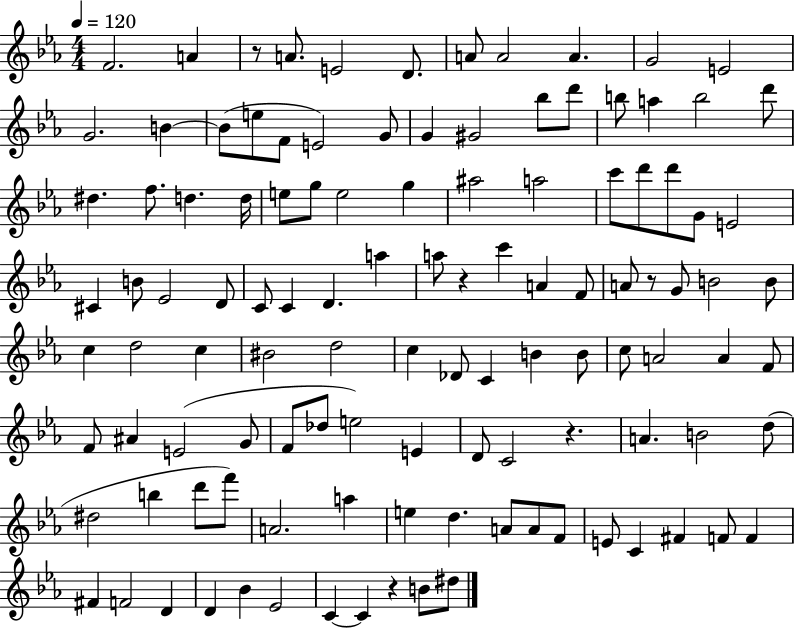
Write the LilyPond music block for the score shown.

{
  \clef treble
  \numericTimeSignature
  \time 4/4
  \key ees \major
  \tempo 4 = 120
  f'2. a'4 | r8 a'8. e'2 d'8. | a'8 a'2 a'4. | g'2 e'2 | \break g'2. b'4~ | b'8( e''8 f'8 e'2) g'8 | g'4 gis'2 bes''8 d'''8 | b''8 a''4 b''2 d'''8 | \break dis''4. f''8. d''4. d''16 | e''8 g''8 e''2 g''4 | ais''2 a''2 | c'''8 d'''8 d'''8 g'8 e'2 | \break cis'4 b'8 ees'2 d'8 | c'8 c'4 d'4. a''4 | a''8 r4 c'''4 a'4 f'8 | a'8 r8 g'8 b'2 b'8 | \break c''4 d''2 c''4 | bis'2 d''2 | c''4 des'8 c'4 b'4 b'8 | c''8 a'2 a'4 f'8 | \break f'8 ais'4 e'2( g'8 | f'8 des''8 e''2) e'4 | d'8 c'2 r4. | a'4. b'2 d''8( | \break dis''2 b''4 d'''8 f'''8) | a'2. a''4 | e''4 d''4. a'8 a'8 f'8 | e'8 c'4 fis'4 f'8 f'4 | \break fis'4 f'2 d'4 | d'4 bes'4 ees'2 | c'4~ c'4 r4 b'8 dis''8 | \bar "|."
}